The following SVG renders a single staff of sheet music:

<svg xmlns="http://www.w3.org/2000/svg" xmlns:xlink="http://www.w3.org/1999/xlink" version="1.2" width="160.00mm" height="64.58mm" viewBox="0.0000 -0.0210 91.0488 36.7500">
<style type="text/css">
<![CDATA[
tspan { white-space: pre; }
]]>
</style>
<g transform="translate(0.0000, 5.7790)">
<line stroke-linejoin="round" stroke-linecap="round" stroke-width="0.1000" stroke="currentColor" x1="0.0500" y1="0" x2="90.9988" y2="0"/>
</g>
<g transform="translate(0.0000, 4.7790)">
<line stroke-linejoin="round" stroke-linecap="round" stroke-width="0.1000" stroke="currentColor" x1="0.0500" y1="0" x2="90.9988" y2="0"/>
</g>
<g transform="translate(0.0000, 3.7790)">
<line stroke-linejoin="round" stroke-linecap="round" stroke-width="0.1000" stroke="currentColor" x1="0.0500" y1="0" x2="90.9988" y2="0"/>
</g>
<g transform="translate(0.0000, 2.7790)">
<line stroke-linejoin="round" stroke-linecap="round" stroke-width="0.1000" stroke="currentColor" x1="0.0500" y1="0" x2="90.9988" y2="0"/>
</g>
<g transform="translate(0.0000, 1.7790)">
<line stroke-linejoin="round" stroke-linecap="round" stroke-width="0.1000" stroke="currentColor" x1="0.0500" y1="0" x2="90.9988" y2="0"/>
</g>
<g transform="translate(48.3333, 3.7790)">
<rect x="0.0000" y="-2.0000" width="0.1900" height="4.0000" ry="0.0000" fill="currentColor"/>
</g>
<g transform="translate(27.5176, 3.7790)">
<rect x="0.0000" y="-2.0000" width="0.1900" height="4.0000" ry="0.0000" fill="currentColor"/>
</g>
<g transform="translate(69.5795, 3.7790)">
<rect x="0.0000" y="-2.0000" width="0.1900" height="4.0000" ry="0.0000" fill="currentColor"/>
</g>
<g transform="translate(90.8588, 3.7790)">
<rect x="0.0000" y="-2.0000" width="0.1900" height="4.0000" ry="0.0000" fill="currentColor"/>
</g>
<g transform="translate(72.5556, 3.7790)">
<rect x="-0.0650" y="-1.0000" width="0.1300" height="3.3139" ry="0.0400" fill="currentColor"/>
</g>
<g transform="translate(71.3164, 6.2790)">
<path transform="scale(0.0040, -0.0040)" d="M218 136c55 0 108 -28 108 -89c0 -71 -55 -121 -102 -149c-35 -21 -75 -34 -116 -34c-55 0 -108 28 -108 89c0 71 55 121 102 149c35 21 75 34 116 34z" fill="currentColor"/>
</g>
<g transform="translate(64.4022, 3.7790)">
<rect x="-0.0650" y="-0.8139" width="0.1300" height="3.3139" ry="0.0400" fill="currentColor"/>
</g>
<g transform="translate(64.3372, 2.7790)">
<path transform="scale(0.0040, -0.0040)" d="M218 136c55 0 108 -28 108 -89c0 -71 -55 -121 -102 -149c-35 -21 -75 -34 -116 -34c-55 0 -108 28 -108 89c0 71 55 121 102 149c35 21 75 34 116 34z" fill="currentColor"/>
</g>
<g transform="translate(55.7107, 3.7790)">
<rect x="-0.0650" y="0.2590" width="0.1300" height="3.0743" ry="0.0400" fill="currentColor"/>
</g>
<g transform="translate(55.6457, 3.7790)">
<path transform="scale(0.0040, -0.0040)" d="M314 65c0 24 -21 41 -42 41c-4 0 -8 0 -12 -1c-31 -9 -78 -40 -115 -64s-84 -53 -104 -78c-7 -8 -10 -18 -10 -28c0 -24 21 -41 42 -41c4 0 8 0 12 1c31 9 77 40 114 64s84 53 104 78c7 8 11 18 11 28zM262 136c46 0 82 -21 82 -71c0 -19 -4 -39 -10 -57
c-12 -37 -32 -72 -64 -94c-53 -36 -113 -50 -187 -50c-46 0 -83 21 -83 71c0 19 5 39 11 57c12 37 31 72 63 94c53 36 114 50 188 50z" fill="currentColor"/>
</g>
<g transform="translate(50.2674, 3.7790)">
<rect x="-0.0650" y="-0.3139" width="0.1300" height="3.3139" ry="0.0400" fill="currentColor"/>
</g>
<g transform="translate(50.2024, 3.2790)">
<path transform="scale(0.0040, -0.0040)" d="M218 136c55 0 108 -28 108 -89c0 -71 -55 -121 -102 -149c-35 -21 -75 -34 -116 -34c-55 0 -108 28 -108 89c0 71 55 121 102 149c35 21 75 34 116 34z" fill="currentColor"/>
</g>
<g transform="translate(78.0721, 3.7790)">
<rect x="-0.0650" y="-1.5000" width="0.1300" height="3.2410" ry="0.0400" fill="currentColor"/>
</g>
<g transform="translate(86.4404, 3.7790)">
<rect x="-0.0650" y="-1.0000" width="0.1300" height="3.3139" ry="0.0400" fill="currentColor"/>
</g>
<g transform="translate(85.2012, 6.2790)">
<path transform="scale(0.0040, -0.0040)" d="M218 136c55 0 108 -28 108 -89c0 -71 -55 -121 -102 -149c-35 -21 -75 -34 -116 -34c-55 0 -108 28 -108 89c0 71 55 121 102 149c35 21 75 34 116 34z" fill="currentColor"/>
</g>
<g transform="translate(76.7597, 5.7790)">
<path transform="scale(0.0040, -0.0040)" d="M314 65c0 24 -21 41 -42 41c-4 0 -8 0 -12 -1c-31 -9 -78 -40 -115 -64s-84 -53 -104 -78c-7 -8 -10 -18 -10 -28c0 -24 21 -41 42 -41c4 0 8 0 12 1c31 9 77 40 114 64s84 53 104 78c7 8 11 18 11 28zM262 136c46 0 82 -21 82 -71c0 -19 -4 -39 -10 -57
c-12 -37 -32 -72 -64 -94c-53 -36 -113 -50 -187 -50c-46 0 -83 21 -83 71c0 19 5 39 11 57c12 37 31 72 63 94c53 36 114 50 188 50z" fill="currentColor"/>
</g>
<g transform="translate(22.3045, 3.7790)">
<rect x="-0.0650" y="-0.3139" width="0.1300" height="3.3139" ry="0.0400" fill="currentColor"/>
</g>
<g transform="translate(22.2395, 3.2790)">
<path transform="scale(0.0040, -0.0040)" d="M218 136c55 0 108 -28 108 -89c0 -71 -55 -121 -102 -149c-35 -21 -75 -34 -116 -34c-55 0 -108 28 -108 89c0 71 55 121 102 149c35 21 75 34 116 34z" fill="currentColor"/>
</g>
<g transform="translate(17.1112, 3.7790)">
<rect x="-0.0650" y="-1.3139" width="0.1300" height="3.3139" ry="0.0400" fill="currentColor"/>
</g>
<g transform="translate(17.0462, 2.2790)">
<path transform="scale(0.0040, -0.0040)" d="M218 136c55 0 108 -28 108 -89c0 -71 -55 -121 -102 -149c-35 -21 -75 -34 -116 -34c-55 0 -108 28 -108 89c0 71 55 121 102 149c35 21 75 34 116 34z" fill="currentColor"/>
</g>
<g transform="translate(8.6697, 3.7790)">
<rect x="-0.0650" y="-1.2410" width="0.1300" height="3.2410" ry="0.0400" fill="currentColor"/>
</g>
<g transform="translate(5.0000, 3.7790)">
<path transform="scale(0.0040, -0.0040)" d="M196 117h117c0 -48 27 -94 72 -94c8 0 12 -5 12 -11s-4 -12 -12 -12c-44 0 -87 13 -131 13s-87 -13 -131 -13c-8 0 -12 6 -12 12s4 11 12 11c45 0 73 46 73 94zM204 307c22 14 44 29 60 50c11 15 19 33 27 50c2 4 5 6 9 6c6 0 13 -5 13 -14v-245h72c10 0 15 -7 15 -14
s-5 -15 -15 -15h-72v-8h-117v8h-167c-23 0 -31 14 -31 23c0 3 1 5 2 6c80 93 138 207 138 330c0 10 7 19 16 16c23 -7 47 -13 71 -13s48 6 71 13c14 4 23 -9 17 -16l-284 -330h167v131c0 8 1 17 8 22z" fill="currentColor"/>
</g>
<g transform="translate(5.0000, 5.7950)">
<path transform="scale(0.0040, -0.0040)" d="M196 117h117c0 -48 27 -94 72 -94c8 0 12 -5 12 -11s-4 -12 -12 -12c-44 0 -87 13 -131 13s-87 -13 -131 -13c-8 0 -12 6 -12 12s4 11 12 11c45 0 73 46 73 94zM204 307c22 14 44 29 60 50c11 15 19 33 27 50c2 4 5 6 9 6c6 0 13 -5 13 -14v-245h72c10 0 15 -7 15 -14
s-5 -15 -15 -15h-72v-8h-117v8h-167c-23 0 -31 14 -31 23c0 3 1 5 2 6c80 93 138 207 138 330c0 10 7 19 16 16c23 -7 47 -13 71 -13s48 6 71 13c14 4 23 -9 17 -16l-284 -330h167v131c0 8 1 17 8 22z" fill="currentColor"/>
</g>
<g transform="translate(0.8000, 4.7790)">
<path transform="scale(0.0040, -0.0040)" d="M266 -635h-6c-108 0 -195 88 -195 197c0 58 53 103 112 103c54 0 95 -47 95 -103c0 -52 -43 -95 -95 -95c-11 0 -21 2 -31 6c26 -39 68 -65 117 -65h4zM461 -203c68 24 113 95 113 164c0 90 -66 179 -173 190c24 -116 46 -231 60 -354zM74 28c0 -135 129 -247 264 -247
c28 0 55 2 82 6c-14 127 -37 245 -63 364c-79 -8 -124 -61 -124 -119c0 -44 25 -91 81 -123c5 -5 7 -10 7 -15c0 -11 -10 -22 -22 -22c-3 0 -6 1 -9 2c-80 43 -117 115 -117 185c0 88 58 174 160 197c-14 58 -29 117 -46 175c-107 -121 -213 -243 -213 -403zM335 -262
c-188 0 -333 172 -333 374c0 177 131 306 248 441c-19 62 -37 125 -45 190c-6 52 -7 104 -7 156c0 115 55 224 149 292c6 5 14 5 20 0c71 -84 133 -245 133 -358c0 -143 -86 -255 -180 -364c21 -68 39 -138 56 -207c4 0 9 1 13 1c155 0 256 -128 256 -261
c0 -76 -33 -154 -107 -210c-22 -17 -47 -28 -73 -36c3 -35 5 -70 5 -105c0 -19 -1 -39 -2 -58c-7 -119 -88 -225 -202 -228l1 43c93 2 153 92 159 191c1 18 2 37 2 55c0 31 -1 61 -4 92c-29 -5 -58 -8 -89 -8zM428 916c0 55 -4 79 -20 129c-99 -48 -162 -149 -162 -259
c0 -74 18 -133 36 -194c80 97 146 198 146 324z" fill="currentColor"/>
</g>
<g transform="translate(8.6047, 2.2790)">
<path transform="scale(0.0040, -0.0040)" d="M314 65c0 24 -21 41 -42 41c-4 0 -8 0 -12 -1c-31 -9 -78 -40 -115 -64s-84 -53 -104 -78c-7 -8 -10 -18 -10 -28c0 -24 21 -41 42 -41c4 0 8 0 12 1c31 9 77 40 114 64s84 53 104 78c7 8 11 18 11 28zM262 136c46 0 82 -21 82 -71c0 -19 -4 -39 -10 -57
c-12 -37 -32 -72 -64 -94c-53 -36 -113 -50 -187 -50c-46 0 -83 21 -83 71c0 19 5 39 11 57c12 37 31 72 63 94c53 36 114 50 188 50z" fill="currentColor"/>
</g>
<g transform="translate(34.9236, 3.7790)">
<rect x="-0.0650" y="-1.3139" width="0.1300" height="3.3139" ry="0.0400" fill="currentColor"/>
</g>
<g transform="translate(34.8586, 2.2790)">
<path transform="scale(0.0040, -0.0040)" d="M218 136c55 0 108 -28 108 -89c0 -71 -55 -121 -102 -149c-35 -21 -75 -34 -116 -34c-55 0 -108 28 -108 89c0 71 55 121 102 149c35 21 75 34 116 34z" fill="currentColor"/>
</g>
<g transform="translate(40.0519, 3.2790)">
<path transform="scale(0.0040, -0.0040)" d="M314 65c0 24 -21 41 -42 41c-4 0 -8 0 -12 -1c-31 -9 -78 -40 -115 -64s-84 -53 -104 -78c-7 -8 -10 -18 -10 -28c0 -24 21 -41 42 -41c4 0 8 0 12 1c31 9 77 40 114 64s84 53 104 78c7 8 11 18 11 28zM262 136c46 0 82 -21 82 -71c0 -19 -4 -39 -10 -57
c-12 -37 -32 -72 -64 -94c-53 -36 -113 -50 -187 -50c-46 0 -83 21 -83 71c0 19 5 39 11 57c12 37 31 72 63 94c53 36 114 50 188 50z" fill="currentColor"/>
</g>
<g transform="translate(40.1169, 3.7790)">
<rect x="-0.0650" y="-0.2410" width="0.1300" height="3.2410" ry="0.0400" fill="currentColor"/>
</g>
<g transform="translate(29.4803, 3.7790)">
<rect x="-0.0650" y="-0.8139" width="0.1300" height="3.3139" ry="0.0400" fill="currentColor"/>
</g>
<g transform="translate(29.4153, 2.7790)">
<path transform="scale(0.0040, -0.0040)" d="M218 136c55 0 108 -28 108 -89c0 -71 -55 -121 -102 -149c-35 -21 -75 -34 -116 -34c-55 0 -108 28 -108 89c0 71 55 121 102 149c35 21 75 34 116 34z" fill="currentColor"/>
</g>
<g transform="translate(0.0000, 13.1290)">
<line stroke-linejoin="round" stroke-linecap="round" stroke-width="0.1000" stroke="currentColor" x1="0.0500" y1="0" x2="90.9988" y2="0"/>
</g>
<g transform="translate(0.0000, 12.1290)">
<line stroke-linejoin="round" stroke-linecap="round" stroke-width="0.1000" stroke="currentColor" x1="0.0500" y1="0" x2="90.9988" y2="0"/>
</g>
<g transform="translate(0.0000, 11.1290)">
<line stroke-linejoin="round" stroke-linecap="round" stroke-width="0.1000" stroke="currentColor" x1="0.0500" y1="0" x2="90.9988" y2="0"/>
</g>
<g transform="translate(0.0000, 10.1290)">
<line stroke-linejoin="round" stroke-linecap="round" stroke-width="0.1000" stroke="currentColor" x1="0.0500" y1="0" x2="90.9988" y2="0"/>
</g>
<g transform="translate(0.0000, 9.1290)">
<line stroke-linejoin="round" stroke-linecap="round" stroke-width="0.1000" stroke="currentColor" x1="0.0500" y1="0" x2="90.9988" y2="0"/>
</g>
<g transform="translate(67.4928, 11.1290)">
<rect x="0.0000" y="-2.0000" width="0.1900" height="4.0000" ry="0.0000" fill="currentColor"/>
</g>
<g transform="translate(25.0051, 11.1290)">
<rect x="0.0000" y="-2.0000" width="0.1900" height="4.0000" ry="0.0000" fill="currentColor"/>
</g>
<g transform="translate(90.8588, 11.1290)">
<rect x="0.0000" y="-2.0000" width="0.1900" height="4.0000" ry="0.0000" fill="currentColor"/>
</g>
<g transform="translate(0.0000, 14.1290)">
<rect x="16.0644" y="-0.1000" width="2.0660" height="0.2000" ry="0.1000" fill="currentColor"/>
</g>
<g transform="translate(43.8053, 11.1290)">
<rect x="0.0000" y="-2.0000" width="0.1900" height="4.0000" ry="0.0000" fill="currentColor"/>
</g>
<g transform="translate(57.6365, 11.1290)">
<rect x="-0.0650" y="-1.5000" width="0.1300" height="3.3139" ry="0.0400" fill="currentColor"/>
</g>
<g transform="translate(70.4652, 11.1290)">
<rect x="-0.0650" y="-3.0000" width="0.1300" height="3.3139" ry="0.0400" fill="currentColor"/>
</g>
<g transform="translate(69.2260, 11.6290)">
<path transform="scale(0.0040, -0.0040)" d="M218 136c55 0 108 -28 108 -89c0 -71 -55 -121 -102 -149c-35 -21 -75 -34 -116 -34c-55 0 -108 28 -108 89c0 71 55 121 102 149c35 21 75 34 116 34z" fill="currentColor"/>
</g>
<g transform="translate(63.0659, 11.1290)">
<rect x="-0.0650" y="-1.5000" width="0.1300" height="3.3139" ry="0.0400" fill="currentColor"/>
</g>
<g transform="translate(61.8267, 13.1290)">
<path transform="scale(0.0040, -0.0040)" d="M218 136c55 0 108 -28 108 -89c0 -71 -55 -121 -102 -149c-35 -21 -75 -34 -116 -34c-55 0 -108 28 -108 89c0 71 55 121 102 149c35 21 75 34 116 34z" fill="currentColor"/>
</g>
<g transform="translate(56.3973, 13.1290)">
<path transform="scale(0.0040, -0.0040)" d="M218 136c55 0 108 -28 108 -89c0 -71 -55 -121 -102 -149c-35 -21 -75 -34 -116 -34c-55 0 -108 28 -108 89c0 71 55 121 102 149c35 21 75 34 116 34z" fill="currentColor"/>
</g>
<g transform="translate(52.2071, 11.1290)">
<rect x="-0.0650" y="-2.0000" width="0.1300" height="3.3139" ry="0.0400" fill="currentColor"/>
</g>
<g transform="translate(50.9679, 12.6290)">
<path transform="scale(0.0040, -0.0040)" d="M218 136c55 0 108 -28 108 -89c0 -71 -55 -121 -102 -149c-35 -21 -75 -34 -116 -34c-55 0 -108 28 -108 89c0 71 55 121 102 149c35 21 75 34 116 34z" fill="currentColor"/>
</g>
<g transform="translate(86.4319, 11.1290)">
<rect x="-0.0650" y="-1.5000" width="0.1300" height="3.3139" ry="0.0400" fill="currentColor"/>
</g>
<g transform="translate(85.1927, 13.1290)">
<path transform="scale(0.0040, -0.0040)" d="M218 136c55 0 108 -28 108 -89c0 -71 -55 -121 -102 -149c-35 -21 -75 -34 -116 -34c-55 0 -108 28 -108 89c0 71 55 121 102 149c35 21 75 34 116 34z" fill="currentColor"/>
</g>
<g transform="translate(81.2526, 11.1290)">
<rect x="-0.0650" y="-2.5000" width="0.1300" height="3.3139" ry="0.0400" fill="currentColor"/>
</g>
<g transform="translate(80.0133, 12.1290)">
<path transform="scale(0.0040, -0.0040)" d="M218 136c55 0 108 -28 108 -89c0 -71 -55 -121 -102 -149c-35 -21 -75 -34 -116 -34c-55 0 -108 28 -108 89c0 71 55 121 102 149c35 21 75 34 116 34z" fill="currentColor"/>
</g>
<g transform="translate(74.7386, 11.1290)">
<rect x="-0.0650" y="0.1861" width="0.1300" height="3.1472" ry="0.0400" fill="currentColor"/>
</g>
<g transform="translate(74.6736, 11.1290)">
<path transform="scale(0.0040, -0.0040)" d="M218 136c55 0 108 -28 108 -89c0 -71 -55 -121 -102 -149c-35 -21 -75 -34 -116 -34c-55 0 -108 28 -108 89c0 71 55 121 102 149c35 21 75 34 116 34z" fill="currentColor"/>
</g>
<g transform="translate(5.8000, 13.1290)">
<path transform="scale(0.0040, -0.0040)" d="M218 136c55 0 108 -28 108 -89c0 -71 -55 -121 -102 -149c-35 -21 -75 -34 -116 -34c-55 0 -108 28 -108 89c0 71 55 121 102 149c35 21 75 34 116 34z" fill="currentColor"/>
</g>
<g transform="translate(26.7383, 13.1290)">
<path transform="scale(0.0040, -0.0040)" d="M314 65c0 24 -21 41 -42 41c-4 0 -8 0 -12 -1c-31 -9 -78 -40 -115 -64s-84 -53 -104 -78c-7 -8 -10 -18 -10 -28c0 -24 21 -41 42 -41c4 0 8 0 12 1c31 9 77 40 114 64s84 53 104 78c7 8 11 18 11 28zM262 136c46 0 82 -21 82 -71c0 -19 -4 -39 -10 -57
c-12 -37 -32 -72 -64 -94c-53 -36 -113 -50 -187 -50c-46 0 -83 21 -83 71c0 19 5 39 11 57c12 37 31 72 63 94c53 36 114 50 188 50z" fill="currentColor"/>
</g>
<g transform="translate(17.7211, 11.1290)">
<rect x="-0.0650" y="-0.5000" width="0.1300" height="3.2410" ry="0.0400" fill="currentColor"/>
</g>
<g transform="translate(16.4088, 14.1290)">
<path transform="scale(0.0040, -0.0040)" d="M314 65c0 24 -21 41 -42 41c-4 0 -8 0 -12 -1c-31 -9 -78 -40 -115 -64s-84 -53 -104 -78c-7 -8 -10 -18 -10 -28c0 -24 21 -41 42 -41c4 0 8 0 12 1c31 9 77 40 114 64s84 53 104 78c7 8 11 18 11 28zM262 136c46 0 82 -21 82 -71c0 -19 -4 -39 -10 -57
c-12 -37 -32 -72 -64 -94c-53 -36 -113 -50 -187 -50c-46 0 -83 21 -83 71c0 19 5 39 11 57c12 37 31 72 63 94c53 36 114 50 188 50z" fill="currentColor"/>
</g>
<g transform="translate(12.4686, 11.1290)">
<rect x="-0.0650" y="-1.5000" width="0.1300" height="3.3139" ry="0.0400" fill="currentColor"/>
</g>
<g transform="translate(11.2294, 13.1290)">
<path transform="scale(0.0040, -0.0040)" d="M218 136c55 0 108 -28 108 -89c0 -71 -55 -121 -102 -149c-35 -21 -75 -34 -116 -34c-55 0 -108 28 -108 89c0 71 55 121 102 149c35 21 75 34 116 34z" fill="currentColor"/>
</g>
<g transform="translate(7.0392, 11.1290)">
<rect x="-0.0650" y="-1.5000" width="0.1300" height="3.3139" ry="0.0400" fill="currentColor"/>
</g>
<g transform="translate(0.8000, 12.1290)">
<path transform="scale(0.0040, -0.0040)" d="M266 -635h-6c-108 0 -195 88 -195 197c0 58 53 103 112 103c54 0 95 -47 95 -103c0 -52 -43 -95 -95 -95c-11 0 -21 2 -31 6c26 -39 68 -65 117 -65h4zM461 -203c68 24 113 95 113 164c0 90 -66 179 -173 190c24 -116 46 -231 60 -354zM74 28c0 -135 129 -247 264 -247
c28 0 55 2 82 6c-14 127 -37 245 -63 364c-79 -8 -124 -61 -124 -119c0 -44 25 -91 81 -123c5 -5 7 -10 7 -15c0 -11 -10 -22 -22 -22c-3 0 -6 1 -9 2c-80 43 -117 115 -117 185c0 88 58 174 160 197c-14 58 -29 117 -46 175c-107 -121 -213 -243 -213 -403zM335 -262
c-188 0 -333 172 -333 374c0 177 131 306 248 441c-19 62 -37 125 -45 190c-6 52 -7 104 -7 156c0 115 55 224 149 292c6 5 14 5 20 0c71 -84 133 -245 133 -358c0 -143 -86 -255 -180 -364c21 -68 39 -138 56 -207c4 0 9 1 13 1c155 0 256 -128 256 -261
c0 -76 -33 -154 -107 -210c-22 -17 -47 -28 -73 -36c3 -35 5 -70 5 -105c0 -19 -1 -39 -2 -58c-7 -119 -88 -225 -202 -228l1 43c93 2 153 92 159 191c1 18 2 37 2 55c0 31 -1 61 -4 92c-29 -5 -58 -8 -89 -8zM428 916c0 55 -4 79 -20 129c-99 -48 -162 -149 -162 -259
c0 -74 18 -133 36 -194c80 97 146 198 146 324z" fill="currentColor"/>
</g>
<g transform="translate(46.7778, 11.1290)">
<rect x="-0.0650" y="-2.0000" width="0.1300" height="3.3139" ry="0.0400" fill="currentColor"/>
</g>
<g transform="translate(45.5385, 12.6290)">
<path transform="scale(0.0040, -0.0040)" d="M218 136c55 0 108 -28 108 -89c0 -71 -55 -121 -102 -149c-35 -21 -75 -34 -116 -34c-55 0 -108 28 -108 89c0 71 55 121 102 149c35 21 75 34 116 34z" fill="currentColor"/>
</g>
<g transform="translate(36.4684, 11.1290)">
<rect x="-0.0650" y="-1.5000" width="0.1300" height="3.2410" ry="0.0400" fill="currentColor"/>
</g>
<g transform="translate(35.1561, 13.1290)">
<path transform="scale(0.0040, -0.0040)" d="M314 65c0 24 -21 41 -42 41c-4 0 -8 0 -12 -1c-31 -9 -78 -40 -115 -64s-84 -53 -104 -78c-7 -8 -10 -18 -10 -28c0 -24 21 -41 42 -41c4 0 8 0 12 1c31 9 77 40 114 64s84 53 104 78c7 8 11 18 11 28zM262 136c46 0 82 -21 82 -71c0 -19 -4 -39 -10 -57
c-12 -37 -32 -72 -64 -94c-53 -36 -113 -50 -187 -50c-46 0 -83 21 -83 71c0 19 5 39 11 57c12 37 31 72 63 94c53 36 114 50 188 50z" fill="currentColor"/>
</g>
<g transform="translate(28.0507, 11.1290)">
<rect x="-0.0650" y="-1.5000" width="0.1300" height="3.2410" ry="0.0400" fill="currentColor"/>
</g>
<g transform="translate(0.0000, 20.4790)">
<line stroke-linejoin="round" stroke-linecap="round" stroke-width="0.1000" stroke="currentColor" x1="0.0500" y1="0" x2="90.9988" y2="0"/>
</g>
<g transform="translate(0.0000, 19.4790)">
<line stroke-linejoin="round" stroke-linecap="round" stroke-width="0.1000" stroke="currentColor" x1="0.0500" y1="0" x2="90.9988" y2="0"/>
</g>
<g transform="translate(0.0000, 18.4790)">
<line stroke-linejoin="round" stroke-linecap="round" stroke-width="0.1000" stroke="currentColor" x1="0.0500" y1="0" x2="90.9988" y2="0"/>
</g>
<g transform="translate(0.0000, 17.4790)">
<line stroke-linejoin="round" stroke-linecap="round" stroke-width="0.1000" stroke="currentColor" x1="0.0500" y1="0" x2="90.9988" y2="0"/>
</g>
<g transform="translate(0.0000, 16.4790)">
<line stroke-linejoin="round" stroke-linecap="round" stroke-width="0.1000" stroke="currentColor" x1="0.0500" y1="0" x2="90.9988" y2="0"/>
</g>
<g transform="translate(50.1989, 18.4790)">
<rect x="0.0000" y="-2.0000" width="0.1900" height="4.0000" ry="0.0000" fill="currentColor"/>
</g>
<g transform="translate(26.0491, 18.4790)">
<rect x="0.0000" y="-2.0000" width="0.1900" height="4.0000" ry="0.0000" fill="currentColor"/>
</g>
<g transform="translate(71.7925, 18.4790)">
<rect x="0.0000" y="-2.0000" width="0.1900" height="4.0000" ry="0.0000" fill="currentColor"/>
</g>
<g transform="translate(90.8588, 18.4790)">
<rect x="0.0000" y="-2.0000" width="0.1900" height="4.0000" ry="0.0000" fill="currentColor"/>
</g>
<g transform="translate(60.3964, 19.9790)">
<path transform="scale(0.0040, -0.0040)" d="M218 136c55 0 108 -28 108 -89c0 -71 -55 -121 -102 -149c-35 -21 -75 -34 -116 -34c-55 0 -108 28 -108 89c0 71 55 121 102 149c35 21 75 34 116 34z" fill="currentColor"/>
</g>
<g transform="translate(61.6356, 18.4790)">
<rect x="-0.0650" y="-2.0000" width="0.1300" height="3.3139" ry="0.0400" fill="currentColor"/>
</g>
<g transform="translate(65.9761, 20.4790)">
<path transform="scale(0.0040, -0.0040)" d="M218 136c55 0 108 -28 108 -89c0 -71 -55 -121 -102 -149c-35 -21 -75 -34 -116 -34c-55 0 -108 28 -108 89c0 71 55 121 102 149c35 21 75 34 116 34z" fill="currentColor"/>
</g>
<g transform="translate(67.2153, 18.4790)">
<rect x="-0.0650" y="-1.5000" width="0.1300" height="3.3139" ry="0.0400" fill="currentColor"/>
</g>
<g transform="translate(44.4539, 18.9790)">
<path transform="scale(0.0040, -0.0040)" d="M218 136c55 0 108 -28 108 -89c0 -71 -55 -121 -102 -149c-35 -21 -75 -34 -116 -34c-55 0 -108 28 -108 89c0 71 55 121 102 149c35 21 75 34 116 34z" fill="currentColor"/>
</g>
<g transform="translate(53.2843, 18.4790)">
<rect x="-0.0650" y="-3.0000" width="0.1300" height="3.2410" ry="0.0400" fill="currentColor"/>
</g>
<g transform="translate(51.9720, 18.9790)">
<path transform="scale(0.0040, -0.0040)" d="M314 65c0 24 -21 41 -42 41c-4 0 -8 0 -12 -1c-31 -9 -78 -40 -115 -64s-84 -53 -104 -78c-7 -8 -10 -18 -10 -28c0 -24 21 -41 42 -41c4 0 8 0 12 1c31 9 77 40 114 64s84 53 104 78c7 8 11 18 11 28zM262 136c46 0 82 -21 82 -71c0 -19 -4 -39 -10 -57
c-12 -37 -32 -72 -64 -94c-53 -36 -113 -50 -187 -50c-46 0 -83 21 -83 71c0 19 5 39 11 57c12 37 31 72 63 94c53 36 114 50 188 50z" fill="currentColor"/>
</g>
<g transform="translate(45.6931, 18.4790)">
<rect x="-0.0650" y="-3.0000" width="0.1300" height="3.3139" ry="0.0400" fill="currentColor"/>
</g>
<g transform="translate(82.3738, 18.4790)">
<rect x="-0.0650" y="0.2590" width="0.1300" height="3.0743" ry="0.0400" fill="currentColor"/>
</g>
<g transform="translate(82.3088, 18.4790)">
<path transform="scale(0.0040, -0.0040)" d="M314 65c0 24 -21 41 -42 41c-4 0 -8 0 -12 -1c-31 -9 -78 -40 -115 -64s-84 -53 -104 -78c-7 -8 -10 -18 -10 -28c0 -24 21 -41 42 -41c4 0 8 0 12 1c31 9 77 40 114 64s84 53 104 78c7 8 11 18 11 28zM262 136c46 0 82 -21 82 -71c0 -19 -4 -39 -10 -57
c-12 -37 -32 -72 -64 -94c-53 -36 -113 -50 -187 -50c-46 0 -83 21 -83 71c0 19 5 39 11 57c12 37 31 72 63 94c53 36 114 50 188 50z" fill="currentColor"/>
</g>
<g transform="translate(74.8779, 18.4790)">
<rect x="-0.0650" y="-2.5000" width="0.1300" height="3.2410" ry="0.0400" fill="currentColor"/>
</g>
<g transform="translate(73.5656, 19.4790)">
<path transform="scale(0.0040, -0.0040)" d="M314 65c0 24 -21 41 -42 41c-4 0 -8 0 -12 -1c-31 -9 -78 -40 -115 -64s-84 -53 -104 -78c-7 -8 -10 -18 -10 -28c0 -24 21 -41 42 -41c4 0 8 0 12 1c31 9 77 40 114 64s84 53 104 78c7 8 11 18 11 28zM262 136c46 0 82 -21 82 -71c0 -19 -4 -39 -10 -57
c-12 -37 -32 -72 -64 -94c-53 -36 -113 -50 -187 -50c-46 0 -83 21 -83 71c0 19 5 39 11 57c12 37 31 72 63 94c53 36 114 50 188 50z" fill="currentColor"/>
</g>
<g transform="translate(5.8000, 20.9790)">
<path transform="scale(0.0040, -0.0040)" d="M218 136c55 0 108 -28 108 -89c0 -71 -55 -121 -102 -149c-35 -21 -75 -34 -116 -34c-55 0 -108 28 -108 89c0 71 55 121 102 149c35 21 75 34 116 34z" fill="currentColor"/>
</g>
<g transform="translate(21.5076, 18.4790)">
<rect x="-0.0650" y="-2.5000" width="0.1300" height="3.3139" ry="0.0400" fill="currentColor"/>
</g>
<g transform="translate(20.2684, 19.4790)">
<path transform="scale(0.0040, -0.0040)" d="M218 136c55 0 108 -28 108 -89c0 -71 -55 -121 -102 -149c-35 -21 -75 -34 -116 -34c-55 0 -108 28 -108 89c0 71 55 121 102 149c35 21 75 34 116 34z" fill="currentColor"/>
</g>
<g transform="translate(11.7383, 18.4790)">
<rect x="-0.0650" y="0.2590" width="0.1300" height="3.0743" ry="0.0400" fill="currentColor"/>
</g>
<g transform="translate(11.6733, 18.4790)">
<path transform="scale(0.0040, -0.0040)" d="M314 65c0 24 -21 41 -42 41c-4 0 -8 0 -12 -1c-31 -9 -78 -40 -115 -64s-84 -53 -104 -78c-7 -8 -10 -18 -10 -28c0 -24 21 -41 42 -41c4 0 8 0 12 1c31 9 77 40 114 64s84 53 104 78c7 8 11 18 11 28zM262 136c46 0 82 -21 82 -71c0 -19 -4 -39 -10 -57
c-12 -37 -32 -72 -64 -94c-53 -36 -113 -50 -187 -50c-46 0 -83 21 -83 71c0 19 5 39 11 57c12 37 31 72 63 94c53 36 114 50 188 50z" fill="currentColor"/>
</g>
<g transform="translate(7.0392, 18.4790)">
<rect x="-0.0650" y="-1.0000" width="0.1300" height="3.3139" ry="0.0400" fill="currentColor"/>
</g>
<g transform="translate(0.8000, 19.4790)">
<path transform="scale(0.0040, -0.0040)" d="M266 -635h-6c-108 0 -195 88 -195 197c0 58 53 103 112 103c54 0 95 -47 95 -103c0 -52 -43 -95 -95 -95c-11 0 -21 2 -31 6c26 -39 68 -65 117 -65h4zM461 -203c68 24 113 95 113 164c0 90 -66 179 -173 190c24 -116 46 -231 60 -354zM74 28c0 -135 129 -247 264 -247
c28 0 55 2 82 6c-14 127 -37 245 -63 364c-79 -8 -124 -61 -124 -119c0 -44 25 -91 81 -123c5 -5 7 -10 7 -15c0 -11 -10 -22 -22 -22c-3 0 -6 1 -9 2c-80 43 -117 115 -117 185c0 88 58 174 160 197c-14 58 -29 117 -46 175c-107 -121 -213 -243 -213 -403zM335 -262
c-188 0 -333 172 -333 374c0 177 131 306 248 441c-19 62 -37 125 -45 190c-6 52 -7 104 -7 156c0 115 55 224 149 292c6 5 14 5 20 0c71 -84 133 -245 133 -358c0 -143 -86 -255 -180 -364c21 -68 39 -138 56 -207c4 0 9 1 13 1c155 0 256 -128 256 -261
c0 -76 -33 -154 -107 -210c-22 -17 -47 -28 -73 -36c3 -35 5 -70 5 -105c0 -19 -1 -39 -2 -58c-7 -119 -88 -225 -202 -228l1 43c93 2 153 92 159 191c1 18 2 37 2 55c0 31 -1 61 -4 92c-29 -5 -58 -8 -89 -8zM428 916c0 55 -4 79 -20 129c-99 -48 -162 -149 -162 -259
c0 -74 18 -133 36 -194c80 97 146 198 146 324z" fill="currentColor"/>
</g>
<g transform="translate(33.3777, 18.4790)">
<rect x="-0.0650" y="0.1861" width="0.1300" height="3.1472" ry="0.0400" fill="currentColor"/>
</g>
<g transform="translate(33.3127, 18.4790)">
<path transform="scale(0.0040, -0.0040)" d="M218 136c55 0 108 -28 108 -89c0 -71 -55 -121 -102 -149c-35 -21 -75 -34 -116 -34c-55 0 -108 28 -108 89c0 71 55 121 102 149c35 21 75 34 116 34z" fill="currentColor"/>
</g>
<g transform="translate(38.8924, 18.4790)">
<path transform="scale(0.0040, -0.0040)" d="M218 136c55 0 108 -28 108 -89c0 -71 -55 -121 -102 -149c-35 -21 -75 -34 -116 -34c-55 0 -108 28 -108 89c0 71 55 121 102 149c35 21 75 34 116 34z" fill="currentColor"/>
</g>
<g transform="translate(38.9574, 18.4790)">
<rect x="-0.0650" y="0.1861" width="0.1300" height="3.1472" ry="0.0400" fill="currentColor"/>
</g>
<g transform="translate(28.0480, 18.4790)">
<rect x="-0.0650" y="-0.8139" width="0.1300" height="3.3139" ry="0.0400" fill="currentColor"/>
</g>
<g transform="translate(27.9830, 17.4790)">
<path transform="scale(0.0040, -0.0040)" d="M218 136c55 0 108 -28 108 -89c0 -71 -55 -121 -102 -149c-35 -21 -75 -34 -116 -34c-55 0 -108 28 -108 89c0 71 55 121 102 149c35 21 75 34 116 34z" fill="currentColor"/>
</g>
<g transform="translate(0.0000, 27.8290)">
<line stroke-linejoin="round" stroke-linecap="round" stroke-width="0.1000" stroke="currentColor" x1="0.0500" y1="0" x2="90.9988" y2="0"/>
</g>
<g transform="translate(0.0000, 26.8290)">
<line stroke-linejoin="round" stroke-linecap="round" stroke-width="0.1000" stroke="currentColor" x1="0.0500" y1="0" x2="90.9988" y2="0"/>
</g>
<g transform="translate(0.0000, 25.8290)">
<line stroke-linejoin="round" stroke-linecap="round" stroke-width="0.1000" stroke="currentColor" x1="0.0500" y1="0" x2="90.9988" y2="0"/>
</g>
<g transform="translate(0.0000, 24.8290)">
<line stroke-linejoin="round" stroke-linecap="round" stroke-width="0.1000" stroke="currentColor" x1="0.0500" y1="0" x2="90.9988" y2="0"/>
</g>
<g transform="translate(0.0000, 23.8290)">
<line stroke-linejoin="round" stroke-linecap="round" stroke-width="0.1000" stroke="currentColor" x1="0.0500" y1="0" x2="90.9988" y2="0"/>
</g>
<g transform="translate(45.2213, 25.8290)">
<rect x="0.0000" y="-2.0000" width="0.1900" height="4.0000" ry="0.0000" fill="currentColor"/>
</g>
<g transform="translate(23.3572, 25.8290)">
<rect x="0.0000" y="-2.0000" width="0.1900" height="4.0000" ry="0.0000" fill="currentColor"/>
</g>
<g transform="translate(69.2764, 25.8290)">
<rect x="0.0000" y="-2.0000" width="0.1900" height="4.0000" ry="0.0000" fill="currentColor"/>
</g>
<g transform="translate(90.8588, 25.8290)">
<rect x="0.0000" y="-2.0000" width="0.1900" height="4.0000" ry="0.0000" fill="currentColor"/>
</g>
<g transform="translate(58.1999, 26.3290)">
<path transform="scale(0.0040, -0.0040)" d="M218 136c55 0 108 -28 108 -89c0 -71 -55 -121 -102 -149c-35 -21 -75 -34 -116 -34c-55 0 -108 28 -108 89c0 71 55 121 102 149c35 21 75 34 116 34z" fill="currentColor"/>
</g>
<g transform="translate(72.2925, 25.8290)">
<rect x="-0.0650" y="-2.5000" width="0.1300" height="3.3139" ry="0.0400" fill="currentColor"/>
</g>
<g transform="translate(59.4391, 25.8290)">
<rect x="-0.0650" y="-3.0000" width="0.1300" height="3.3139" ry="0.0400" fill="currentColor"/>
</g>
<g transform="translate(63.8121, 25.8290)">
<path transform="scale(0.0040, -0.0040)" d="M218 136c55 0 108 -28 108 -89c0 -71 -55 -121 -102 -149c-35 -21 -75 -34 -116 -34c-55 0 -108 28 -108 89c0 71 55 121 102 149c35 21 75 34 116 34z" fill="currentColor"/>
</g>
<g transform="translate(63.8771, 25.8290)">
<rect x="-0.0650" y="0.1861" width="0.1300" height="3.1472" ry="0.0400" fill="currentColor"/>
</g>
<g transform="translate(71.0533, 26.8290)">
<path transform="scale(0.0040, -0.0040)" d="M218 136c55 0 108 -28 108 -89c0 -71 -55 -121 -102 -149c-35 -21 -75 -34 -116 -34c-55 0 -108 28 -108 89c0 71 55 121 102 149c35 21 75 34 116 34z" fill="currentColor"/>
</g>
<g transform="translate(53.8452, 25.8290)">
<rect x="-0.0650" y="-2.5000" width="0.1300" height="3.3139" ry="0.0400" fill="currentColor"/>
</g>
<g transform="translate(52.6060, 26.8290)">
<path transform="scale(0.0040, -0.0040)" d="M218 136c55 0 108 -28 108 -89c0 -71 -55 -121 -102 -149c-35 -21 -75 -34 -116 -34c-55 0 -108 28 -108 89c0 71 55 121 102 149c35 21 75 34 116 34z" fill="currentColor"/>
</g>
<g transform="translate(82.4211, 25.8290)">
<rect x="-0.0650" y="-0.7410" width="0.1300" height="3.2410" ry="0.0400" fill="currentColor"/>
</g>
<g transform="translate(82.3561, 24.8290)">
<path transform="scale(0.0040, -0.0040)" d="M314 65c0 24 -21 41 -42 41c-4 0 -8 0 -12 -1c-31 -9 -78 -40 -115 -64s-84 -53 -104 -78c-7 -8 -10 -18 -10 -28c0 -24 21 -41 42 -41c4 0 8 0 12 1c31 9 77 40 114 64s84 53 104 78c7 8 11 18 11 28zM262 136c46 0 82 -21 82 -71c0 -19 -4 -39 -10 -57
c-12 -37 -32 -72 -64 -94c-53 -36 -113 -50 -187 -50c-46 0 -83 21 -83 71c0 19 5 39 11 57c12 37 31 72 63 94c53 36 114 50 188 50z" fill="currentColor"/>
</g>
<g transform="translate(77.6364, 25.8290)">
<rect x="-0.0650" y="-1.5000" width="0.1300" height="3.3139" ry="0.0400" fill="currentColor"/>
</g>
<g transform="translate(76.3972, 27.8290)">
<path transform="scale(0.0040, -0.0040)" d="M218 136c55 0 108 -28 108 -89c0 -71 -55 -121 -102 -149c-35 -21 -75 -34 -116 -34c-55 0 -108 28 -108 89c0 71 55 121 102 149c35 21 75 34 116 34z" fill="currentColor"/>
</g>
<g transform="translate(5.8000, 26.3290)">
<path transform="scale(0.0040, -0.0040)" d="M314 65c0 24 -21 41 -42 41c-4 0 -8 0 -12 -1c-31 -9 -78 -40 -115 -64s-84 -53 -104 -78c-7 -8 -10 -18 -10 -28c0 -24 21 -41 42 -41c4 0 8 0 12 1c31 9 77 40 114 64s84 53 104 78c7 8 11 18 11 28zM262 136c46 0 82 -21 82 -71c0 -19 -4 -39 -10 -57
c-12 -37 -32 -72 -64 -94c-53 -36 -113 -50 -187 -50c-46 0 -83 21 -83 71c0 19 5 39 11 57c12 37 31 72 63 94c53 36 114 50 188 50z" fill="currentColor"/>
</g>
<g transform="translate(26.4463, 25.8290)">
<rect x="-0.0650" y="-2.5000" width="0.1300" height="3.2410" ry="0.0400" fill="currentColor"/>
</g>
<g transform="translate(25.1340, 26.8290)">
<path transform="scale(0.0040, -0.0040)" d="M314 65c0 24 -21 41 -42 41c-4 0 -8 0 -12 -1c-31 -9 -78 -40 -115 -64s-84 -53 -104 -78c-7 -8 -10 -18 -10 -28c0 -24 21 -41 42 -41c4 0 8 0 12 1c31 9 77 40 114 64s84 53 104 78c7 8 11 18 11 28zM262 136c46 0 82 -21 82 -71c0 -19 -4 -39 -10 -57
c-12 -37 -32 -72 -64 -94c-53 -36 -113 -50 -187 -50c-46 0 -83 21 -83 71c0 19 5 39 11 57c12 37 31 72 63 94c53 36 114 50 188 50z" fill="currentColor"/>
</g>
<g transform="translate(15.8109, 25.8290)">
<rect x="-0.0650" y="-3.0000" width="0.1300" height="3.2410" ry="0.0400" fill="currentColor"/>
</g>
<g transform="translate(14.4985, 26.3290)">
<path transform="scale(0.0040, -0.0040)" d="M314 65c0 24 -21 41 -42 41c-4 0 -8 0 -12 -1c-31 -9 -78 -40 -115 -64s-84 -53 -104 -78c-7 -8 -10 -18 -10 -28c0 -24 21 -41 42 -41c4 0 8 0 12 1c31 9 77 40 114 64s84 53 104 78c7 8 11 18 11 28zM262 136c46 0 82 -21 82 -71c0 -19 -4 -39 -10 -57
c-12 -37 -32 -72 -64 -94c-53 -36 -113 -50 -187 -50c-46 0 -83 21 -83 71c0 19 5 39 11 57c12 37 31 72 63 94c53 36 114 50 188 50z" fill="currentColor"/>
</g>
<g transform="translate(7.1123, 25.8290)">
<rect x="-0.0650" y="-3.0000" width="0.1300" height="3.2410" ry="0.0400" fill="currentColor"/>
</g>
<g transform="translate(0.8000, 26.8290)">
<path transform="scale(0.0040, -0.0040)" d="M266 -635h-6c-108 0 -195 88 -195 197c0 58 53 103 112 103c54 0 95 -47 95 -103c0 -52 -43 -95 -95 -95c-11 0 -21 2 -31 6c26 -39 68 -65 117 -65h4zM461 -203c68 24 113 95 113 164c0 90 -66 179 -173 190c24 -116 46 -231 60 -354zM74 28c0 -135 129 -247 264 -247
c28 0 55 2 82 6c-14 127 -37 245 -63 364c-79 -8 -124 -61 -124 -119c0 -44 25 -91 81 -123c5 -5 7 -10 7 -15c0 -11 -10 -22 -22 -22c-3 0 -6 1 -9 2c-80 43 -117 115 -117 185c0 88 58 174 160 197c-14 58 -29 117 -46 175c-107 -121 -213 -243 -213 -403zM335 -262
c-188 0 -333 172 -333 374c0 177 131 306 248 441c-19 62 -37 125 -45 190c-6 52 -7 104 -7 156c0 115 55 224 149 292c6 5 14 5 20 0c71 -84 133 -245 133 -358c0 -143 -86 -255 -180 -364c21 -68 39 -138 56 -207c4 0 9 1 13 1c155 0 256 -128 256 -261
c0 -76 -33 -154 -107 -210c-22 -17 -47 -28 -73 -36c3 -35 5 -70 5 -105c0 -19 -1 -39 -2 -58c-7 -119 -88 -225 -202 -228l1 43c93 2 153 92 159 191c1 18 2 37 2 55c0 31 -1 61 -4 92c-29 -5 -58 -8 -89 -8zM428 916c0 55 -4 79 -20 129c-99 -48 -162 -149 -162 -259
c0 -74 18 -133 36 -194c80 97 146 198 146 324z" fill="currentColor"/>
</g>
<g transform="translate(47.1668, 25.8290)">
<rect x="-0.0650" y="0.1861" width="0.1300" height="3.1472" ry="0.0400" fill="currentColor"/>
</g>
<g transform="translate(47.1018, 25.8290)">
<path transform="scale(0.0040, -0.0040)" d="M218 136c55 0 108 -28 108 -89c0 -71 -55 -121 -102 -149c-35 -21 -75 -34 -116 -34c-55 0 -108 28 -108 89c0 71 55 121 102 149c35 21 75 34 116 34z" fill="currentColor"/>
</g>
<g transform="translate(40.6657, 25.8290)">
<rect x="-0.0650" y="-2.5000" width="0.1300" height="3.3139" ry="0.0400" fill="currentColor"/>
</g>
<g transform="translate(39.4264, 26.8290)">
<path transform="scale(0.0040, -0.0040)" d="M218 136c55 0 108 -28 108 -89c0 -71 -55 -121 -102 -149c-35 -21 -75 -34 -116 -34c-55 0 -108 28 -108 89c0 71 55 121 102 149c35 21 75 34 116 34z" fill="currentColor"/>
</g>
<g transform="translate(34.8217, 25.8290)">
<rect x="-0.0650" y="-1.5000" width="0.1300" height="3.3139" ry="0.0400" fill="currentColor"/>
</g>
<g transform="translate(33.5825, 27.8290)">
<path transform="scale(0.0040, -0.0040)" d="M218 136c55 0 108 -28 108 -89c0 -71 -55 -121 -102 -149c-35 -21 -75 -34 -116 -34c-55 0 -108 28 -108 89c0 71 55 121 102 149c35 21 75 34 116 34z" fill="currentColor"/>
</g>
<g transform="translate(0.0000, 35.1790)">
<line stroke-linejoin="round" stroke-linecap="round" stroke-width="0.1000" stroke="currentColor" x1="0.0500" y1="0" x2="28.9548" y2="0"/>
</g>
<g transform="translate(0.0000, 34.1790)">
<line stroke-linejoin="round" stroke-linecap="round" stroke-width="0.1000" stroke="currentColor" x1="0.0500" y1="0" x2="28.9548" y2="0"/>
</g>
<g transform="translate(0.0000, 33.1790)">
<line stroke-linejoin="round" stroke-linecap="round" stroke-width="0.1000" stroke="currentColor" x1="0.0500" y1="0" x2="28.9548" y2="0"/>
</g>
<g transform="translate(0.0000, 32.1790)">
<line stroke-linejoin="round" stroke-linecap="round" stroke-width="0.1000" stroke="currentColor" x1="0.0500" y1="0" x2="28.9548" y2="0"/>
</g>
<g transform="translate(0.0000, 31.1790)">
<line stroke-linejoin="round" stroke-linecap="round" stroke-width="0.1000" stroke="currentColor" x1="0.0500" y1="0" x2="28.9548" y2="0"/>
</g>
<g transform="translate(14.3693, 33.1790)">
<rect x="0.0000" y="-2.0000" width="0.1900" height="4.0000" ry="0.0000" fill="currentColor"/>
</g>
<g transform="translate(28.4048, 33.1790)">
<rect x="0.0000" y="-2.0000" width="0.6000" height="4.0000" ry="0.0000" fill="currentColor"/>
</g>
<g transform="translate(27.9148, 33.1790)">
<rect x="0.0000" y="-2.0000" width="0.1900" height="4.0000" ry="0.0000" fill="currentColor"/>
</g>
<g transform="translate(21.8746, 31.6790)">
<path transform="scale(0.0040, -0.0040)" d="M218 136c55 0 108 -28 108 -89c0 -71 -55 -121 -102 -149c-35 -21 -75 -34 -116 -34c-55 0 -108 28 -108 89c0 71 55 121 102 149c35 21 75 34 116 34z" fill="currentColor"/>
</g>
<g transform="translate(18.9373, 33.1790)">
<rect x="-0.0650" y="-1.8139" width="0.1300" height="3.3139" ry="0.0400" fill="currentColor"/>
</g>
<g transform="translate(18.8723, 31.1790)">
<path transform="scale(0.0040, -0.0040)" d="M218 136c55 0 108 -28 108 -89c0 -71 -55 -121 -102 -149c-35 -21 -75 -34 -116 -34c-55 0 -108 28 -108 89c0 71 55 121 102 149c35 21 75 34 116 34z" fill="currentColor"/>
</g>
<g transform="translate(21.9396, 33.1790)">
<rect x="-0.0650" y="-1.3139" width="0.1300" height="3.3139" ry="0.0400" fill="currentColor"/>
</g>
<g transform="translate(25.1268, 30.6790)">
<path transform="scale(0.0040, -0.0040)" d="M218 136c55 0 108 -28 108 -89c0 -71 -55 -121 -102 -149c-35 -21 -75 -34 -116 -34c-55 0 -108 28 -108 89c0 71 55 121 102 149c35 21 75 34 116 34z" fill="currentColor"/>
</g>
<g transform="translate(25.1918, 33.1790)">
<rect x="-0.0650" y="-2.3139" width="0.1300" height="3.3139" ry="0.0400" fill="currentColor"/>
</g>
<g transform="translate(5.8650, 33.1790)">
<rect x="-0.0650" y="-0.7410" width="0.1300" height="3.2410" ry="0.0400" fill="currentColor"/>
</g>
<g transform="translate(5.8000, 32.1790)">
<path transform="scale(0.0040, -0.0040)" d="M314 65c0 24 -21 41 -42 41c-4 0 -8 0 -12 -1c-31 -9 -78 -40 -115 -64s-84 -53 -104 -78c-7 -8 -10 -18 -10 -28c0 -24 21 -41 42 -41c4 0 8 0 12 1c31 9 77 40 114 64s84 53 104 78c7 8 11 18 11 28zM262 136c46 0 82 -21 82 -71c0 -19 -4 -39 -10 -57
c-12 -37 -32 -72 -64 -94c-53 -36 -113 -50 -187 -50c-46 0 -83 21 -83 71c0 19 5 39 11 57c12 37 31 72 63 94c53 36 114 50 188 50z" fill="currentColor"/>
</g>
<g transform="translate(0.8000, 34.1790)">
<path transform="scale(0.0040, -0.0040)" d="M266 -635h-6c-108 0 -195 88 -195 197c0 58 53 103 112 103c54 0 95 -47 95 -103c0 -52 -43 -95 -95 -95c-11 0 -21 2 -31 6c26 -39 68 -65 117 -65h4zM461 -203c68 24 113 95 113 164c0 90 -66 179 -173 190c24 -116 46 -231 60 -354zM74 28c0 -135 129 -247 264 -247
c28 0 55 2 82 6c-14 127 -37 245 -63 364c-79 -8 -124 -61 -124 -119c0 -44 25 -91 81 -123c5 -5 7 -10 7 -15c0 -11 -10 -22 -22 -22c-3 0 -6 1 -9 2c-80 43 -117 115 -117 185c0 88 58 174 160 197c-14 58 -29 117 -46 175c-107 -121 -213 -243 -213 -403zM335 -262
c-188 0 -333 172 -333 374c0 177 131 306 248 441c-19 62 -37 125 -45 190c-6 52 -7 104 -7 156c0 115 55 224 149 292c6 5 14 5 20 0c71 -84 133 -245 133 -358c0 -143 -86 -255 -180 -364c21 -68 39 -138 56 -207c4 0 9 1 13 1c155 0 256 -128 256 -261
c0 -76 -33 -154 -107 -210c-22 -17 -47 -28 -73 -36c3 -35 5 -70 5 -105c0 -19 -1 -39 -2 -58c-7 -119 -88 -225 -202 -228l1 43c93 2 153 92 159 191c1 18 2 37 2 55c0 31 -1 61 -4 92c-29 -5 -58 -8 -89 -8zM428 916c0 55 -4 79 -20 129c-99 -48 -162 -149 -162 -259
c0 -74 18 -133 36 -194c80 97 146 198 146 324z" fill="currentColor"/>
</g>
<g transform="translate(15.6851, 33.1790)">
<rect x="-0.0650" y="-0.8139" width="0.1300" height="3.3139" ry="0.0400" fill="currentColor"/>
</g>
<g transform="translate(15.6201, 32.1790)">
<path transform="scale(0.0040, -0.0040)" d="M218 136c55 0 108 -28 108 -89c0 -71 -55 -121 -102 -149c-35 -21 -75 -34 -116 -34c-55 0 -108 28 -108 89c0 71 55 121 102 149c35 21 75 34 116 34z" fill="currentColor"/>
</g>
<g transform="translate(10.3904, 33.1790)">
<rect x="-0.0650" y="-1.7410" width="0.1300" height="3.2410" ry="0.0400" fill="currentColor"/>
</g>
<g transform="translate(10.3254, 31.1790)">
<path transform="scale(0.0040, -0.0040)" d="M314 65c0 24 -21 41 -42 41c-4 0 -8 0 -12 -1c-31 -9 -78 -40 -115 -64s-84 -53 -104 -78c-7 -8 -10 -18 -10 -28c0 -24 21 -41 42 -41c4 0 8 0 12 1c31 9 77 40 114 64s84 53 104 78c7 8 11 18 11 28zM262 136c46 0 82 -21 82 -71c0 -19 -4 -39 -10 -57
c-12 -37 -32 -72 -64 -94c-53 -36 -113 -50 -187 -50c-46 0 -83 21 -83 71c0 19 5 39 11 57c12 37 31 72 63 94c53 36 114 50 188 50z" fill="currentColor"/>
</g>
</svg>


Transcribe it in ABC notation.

X:1
T:
M:4/4
L:1/8
K:C
e4 e2 c2 | d2 e2 c4 | c2 B4 d2 | D2 E4 D2 |
E2 E2 C4 | E4 E4 | F2 F2 E2 E2 | A2 B2 G2 E2 |
D2 B4 G2 | d2 B2 B2 A2 | A4 F2 E2 | G4 B4 |
A4 A4 | G4 E2 G2 | B2 G2 A2 B2 | G2 E2 d4 |
d4 f4 | d2 f2 e2 g2 |]